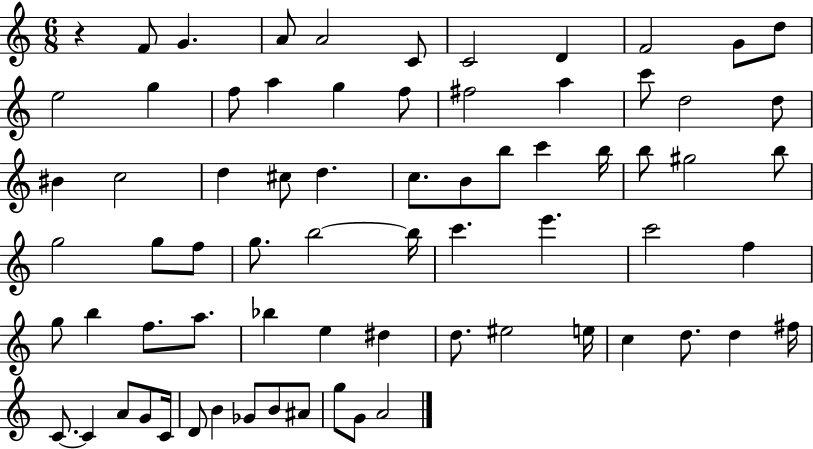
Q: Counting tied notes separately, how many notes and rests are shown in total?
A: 72